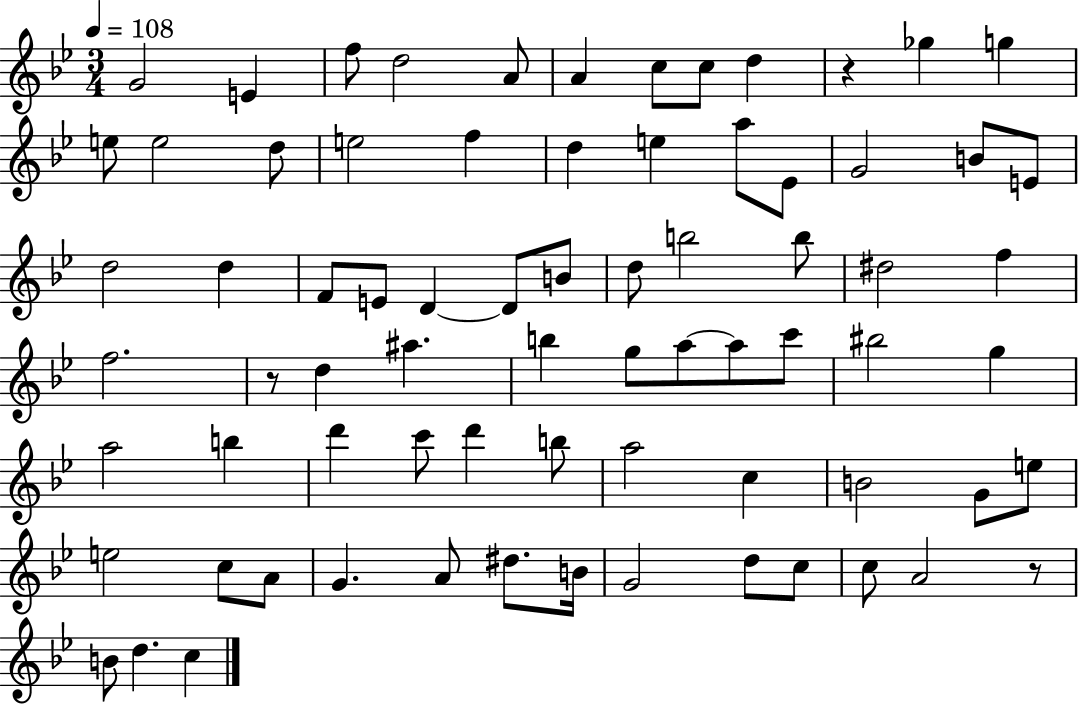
X:1
T:
M:3/4
L:1/8
Q:1/4=108
K:Bb
G4 =E2 | f d4 A | A2 c c d2 | z2 _g2 =g2 |
=e =e4 d | =e4 f2 | d2 =e2 a _E | G4 =B =E |
d4 d2 | F =E D2- D =B | d =b4 =b | ^d4 f2 |
f6 | z d2 ^a3 | =b2 g a- a c' | ^b4 g2 |
a4 =b2 | d'2 c' d'2 =b | a4 c2 | =B4 G =e |
=e4 c A | G3 A ^d3/2 =B/2 | G4 d c | c A4 z |
=B d3 c2 |]